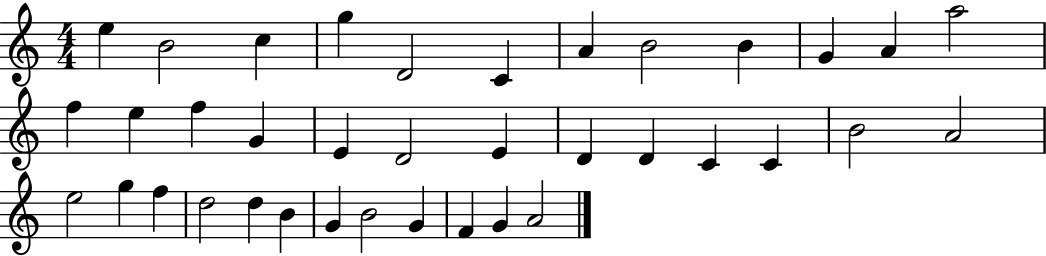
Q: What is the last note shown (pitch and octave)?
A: A4